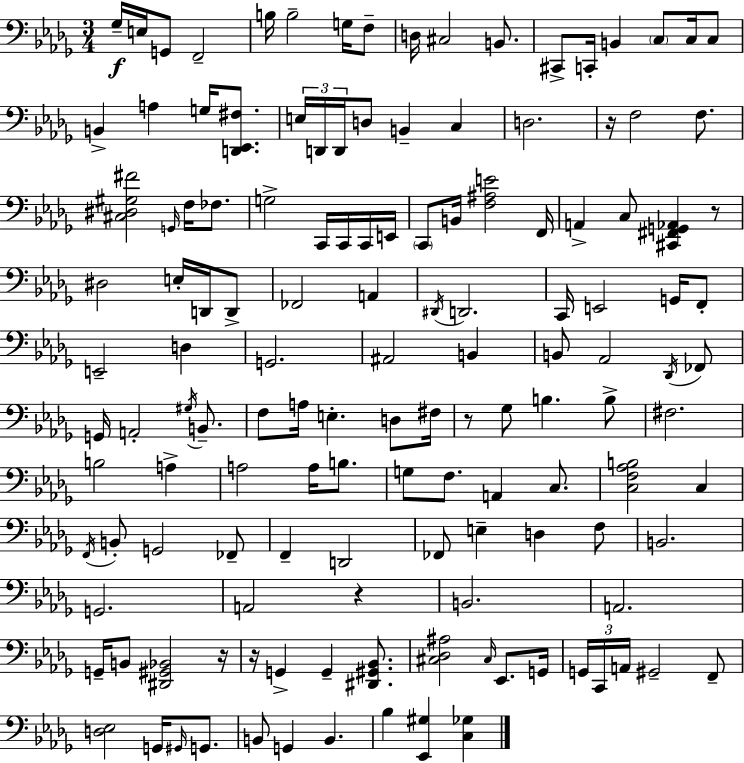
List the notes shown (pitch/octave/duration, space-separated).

Gb3/s E3/s G2/e F2/h B3/s B3/h G3/s F3/e D3/s C#3/h B2/e. C#2/e C2/s B2/q C3/e C3/s C3/e B2/q A3/q G3/s [D2,Eb2,F#3]/e. 3(E3/s D2/s D2/s) D3/e B2/q C3/q D3/h. R/s F3/h F3/e. [C#3,D#3,G#3,F#4]/h {G2/s} F3/s Fb3/e. G3/h C2/s C2/s C2/s E2/s C2/e B2/s [F3,A#3,E4]/h F2/s A2/q C3/e [C#2,F#2,G2,Ab2]/q R/e D#3/h E3/s D2/s D2/e Fb2/h A2/q {D#2/s} D2/h. C2/s E2/h G2/s F2/e E2/h D3/q G2/h. A#2/h B2/q B2/e Ab2/h {Db2/s} Fb2/e G2/s A2/h {G#3/s} B2/e. F3/e A3/s E3/q. D3/e F#3/s R/e Gb3/e B3/q. B3/e F#3/h. B3/h A3/q A3/h A3/s B3/e. G3/e F3/e. A2/q C3/e. [C3,F3,Ab3,B3]/h C3/q {F2/s} B2/e G2/h Fb2/e F2/q D2/h Fb2/e E3/q D3/q F3/e B2/h. G2/h. A2/h R/q B2/h. A2/h. G2/s B2/e [D#2,G#2,Bb2]/h R/s R/s G2/q G2/q [D#2,G#2,Bb2]/e. [C#3,Db3,A#3]/h {C#3/s} Eb2/e. G2/s 3(G2/s C2/s A2/s) G#2/h F2/e [D3,Eb3]/h G2/s {G#2/s} G2/e. B2/e G2/q B2/q. Bb3/q [Eb2,G#3]/q [C3,Gb3]/q